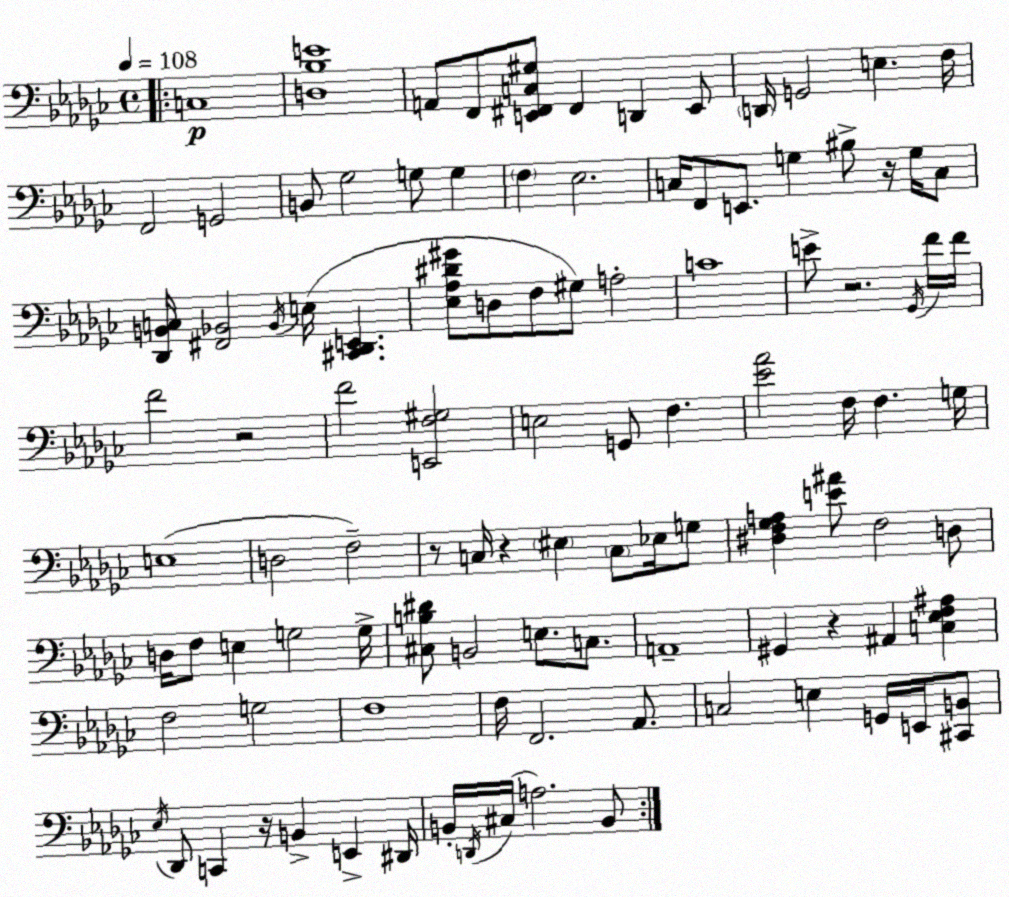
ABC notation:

X:1
T:
M:C
L:1/8
Q:1/4=108
K:Ebm clef=bass
|: !p!=C,8 | [=D,B,=E]8 | =A,, F,, [=E,,^F,,=C,^G,] ^F,,2 =D,,2 =E,, | =D,,/2 =G,,4 =E,3 F,/2 |
F,,4 =G,,4 | =B,, G,4 =G, =G,2 | F,2 E,6 | =C,/2 F,, =E,,3/2 =G,2 !accent!^B, z/2 =G,/2 =C, |
[D,,=B,,=C,]/2 [^F,,_B,,]4 {/_B,,/2} (=E,/2 [^C,,D,,=E,,]3 | [E,A,^D^G] =D, F, ^G,) .=A,4 | =C8 | !accent!=E z6 {/G,,/2} F/2 F/2 |
F4 z4 | F4 [=E,,F,^G,]4 | =E,4 =G,, F,3 | [EA]4 F,/2 F,3 =G,/2 |
(=E,8 | =D,4 !tenuto!F,4) | z =C,/2 z2 ^E,2 =C, _E,/2 =G, | [^D,F,G,=A,]2 [=E^A] F,4 =D, |
=D,/2 F, =E,2 =G,4 !accent!=G,/2 | [^C,=B,^D] =B,,4 =E,3/2 =C,3/2 | !tenuto!=A,,8 | ^G,,2 z2 ^A,,2 [=C,E,F,^A,]2 |
F,4 =G,4 | F,8 | F,/2 F,,6 A,,3/2 | =C,4 =E,2 =G,,/2 =E,,/2 [^C,,=B,,] |
{/E,/2} D,, =C,,2 z/2 !accent!=B,,2 !accent!=E,,2 ^D,,/2 | .=B,,/2 {/=D,,/2} (^C,/2 =A,6) =B,, :|